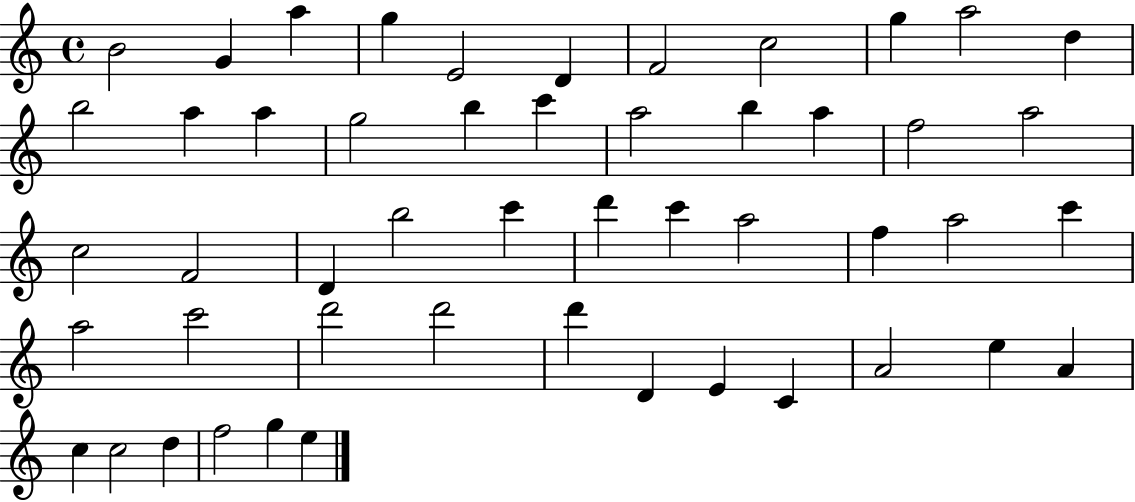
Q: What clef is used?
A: treble